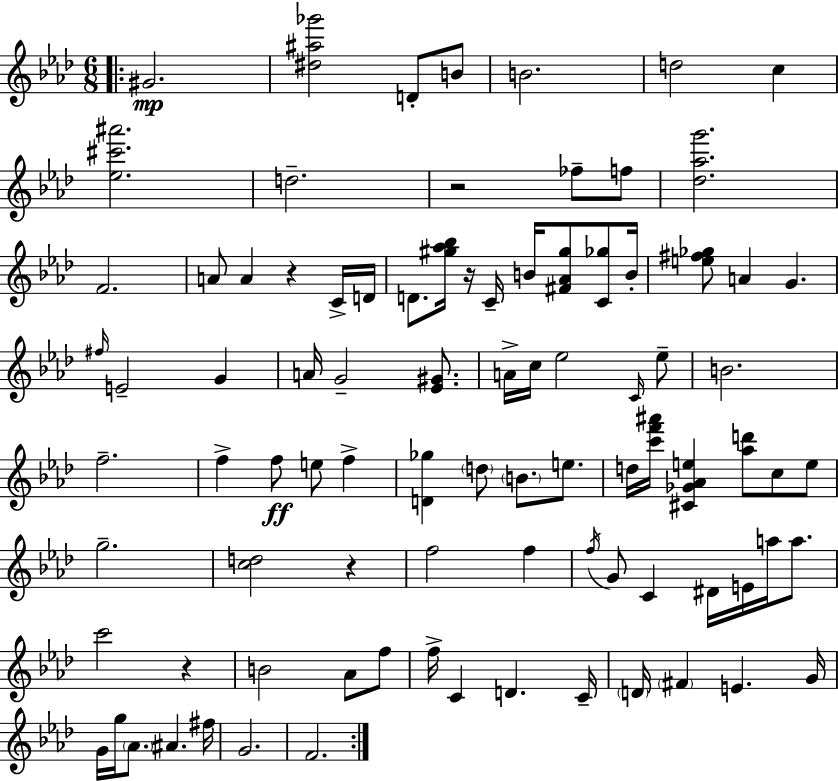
G#4/h. [D#5,A#5,Gb6]/h D4/e B4/e B4/h. D5/h C5/q [Eb5,C#6,A#6]/h. D5/h. R/h Fb5/e F5/e [Db5,Ab5,G6]/h. F4/h. A4/e A4/q R/q C4/s D4/s D4/e. [G#5,Ab5,Bb5]/s R/s C4/s B4/s [F#4,Ab4,G#5]/e [C4,Gb5]/e B4/s [E5,F#5,Gb5]/e A4/q G4/q. {F#5/s} E4/h G4/q A4/s G4/h [Eb4,G#4]/e. A4/s C5/s Eb5/h {C4/s} Eb5/e B4/h. F5/h. F5/q F5/e E5/e F5/q [D4,Gb5]/q D5/e B4/e. E5/e. D5/s [C6,F6,A#6]/s [C#4,Gb4,Ab4,E5]/q [Ab5,D6]/e C5/e E5/e G5/h. [C5,D5]/h R/q F5/h F5/q {F5/s} G4/e C4/q D#4/s E4/s A5/s A5/e. C6/h R/q B4/h Ab4/e F5/e F5/s C4/q D4/q. C4/s D4/s F#4/q E4/q. G4/s G4/s G5/s Ab4/e. A#4/q. F#5/s G4/h. F4/h.